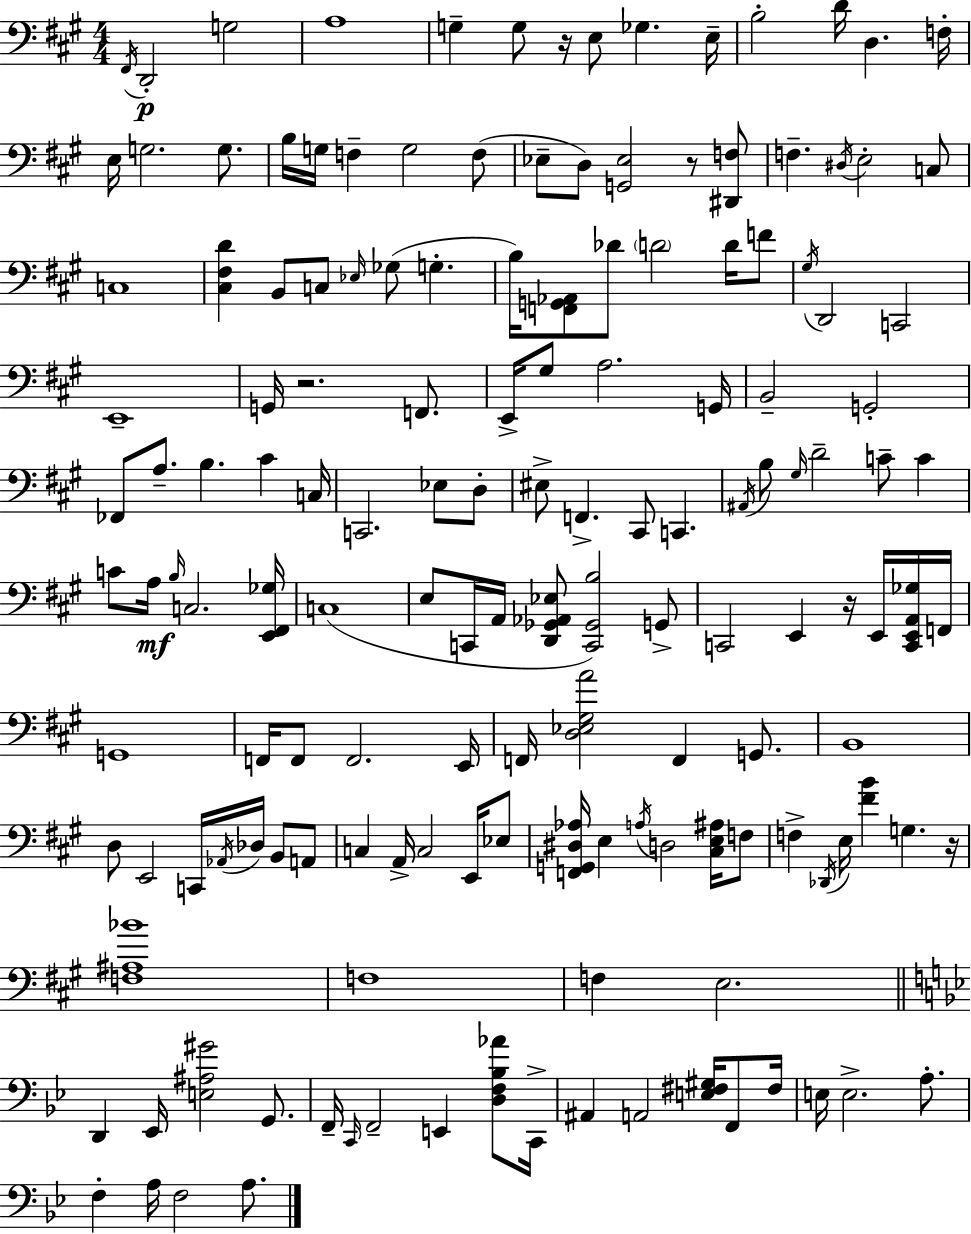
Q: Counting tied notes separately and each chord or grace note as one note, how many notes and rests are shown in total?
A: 153